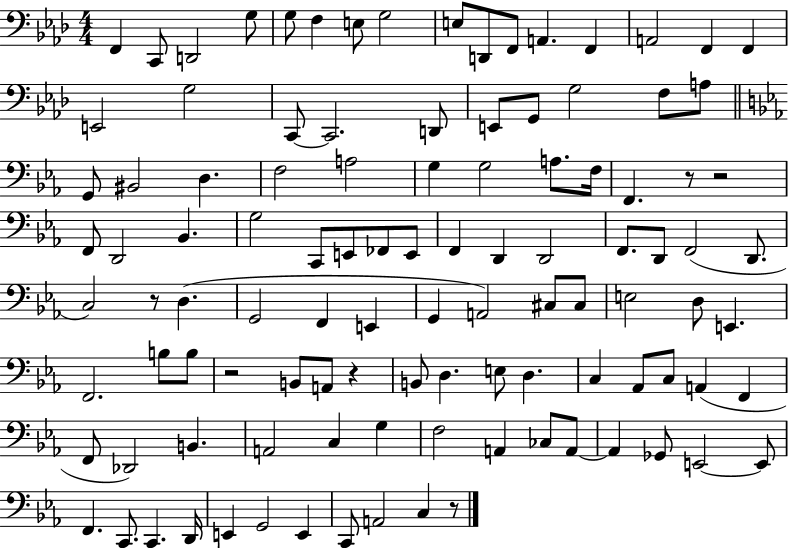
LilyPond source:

{
  \clef bass
  \numericTimeSignature
  \time 4/4
  \key aes \major
  f,4 c,8 d,2 g8 | g8 f4 e8 g2 | e8 d,8 f,8 a,4. f,4 | a,2 f,4 f,4 | \break e,2 g2 | c,8~ c,2. d,8 | e,8 g,8 g2 f8 a8 | \bar "||" \break \key ees \major g,8 bis,2 d4. | f2 a2 | g4 g2 a8. f16 | f,4. r8 r2 | \break f,8 d,2 bes,4. | g2 c,8 e,8 fes,8 e,8 | f,4 d,4 d,2 | f,8. d,8 f,2( d,8. | \break c2) r8 d4.( | g,2 f,4 e,4 | g,4 a,2) cis8 cis8 | e2 d8 e,4. | \break f,2. b8 b8 | r2 b,8 a,8 r4 | b,8 d4. e8 d4. | c4 aes,8 c8 a,4( f,4 | \break f,8 des,2) b,4. | a,2 c4 g4 | f2 a,4 ces8 a,8~ | a,4 ges,8 e,2~ e,8 | \break f,4. c,8. c,4. d,16 | e,4 g,2 e,4 | c,8 a,2 c4 r8 | \bar "|."
}